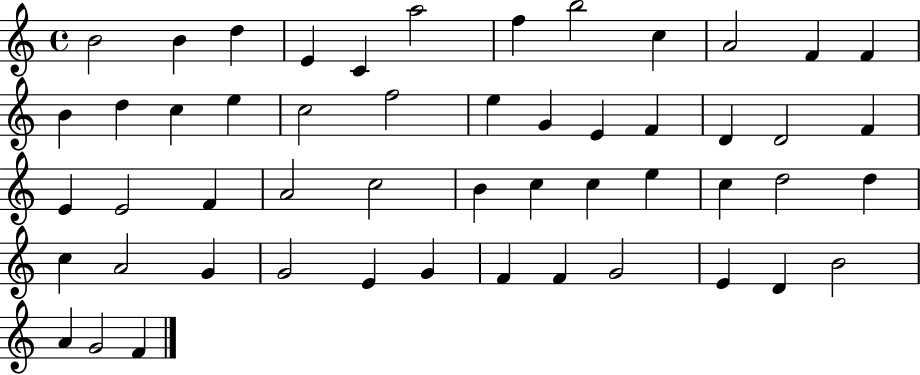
X:1
T:
M:C
L:1/8
K:C
B4 B2 d2 | E2 C2 a4 | f2 b4 c2 | A4 F2 F2 |
B2 d2 c2 e2 | c4 f4 | e2 G2 E2 F2 | D2 D4 F2 |
E2 E4 F2 | A4 c4 | B2 c2 c2 e2 | c2 d4 d2 |
c2 A4 G2 | G4 E2 G2 | F2 F2 G4 | E2 D2 B4 |
A2 G4 F2 |]